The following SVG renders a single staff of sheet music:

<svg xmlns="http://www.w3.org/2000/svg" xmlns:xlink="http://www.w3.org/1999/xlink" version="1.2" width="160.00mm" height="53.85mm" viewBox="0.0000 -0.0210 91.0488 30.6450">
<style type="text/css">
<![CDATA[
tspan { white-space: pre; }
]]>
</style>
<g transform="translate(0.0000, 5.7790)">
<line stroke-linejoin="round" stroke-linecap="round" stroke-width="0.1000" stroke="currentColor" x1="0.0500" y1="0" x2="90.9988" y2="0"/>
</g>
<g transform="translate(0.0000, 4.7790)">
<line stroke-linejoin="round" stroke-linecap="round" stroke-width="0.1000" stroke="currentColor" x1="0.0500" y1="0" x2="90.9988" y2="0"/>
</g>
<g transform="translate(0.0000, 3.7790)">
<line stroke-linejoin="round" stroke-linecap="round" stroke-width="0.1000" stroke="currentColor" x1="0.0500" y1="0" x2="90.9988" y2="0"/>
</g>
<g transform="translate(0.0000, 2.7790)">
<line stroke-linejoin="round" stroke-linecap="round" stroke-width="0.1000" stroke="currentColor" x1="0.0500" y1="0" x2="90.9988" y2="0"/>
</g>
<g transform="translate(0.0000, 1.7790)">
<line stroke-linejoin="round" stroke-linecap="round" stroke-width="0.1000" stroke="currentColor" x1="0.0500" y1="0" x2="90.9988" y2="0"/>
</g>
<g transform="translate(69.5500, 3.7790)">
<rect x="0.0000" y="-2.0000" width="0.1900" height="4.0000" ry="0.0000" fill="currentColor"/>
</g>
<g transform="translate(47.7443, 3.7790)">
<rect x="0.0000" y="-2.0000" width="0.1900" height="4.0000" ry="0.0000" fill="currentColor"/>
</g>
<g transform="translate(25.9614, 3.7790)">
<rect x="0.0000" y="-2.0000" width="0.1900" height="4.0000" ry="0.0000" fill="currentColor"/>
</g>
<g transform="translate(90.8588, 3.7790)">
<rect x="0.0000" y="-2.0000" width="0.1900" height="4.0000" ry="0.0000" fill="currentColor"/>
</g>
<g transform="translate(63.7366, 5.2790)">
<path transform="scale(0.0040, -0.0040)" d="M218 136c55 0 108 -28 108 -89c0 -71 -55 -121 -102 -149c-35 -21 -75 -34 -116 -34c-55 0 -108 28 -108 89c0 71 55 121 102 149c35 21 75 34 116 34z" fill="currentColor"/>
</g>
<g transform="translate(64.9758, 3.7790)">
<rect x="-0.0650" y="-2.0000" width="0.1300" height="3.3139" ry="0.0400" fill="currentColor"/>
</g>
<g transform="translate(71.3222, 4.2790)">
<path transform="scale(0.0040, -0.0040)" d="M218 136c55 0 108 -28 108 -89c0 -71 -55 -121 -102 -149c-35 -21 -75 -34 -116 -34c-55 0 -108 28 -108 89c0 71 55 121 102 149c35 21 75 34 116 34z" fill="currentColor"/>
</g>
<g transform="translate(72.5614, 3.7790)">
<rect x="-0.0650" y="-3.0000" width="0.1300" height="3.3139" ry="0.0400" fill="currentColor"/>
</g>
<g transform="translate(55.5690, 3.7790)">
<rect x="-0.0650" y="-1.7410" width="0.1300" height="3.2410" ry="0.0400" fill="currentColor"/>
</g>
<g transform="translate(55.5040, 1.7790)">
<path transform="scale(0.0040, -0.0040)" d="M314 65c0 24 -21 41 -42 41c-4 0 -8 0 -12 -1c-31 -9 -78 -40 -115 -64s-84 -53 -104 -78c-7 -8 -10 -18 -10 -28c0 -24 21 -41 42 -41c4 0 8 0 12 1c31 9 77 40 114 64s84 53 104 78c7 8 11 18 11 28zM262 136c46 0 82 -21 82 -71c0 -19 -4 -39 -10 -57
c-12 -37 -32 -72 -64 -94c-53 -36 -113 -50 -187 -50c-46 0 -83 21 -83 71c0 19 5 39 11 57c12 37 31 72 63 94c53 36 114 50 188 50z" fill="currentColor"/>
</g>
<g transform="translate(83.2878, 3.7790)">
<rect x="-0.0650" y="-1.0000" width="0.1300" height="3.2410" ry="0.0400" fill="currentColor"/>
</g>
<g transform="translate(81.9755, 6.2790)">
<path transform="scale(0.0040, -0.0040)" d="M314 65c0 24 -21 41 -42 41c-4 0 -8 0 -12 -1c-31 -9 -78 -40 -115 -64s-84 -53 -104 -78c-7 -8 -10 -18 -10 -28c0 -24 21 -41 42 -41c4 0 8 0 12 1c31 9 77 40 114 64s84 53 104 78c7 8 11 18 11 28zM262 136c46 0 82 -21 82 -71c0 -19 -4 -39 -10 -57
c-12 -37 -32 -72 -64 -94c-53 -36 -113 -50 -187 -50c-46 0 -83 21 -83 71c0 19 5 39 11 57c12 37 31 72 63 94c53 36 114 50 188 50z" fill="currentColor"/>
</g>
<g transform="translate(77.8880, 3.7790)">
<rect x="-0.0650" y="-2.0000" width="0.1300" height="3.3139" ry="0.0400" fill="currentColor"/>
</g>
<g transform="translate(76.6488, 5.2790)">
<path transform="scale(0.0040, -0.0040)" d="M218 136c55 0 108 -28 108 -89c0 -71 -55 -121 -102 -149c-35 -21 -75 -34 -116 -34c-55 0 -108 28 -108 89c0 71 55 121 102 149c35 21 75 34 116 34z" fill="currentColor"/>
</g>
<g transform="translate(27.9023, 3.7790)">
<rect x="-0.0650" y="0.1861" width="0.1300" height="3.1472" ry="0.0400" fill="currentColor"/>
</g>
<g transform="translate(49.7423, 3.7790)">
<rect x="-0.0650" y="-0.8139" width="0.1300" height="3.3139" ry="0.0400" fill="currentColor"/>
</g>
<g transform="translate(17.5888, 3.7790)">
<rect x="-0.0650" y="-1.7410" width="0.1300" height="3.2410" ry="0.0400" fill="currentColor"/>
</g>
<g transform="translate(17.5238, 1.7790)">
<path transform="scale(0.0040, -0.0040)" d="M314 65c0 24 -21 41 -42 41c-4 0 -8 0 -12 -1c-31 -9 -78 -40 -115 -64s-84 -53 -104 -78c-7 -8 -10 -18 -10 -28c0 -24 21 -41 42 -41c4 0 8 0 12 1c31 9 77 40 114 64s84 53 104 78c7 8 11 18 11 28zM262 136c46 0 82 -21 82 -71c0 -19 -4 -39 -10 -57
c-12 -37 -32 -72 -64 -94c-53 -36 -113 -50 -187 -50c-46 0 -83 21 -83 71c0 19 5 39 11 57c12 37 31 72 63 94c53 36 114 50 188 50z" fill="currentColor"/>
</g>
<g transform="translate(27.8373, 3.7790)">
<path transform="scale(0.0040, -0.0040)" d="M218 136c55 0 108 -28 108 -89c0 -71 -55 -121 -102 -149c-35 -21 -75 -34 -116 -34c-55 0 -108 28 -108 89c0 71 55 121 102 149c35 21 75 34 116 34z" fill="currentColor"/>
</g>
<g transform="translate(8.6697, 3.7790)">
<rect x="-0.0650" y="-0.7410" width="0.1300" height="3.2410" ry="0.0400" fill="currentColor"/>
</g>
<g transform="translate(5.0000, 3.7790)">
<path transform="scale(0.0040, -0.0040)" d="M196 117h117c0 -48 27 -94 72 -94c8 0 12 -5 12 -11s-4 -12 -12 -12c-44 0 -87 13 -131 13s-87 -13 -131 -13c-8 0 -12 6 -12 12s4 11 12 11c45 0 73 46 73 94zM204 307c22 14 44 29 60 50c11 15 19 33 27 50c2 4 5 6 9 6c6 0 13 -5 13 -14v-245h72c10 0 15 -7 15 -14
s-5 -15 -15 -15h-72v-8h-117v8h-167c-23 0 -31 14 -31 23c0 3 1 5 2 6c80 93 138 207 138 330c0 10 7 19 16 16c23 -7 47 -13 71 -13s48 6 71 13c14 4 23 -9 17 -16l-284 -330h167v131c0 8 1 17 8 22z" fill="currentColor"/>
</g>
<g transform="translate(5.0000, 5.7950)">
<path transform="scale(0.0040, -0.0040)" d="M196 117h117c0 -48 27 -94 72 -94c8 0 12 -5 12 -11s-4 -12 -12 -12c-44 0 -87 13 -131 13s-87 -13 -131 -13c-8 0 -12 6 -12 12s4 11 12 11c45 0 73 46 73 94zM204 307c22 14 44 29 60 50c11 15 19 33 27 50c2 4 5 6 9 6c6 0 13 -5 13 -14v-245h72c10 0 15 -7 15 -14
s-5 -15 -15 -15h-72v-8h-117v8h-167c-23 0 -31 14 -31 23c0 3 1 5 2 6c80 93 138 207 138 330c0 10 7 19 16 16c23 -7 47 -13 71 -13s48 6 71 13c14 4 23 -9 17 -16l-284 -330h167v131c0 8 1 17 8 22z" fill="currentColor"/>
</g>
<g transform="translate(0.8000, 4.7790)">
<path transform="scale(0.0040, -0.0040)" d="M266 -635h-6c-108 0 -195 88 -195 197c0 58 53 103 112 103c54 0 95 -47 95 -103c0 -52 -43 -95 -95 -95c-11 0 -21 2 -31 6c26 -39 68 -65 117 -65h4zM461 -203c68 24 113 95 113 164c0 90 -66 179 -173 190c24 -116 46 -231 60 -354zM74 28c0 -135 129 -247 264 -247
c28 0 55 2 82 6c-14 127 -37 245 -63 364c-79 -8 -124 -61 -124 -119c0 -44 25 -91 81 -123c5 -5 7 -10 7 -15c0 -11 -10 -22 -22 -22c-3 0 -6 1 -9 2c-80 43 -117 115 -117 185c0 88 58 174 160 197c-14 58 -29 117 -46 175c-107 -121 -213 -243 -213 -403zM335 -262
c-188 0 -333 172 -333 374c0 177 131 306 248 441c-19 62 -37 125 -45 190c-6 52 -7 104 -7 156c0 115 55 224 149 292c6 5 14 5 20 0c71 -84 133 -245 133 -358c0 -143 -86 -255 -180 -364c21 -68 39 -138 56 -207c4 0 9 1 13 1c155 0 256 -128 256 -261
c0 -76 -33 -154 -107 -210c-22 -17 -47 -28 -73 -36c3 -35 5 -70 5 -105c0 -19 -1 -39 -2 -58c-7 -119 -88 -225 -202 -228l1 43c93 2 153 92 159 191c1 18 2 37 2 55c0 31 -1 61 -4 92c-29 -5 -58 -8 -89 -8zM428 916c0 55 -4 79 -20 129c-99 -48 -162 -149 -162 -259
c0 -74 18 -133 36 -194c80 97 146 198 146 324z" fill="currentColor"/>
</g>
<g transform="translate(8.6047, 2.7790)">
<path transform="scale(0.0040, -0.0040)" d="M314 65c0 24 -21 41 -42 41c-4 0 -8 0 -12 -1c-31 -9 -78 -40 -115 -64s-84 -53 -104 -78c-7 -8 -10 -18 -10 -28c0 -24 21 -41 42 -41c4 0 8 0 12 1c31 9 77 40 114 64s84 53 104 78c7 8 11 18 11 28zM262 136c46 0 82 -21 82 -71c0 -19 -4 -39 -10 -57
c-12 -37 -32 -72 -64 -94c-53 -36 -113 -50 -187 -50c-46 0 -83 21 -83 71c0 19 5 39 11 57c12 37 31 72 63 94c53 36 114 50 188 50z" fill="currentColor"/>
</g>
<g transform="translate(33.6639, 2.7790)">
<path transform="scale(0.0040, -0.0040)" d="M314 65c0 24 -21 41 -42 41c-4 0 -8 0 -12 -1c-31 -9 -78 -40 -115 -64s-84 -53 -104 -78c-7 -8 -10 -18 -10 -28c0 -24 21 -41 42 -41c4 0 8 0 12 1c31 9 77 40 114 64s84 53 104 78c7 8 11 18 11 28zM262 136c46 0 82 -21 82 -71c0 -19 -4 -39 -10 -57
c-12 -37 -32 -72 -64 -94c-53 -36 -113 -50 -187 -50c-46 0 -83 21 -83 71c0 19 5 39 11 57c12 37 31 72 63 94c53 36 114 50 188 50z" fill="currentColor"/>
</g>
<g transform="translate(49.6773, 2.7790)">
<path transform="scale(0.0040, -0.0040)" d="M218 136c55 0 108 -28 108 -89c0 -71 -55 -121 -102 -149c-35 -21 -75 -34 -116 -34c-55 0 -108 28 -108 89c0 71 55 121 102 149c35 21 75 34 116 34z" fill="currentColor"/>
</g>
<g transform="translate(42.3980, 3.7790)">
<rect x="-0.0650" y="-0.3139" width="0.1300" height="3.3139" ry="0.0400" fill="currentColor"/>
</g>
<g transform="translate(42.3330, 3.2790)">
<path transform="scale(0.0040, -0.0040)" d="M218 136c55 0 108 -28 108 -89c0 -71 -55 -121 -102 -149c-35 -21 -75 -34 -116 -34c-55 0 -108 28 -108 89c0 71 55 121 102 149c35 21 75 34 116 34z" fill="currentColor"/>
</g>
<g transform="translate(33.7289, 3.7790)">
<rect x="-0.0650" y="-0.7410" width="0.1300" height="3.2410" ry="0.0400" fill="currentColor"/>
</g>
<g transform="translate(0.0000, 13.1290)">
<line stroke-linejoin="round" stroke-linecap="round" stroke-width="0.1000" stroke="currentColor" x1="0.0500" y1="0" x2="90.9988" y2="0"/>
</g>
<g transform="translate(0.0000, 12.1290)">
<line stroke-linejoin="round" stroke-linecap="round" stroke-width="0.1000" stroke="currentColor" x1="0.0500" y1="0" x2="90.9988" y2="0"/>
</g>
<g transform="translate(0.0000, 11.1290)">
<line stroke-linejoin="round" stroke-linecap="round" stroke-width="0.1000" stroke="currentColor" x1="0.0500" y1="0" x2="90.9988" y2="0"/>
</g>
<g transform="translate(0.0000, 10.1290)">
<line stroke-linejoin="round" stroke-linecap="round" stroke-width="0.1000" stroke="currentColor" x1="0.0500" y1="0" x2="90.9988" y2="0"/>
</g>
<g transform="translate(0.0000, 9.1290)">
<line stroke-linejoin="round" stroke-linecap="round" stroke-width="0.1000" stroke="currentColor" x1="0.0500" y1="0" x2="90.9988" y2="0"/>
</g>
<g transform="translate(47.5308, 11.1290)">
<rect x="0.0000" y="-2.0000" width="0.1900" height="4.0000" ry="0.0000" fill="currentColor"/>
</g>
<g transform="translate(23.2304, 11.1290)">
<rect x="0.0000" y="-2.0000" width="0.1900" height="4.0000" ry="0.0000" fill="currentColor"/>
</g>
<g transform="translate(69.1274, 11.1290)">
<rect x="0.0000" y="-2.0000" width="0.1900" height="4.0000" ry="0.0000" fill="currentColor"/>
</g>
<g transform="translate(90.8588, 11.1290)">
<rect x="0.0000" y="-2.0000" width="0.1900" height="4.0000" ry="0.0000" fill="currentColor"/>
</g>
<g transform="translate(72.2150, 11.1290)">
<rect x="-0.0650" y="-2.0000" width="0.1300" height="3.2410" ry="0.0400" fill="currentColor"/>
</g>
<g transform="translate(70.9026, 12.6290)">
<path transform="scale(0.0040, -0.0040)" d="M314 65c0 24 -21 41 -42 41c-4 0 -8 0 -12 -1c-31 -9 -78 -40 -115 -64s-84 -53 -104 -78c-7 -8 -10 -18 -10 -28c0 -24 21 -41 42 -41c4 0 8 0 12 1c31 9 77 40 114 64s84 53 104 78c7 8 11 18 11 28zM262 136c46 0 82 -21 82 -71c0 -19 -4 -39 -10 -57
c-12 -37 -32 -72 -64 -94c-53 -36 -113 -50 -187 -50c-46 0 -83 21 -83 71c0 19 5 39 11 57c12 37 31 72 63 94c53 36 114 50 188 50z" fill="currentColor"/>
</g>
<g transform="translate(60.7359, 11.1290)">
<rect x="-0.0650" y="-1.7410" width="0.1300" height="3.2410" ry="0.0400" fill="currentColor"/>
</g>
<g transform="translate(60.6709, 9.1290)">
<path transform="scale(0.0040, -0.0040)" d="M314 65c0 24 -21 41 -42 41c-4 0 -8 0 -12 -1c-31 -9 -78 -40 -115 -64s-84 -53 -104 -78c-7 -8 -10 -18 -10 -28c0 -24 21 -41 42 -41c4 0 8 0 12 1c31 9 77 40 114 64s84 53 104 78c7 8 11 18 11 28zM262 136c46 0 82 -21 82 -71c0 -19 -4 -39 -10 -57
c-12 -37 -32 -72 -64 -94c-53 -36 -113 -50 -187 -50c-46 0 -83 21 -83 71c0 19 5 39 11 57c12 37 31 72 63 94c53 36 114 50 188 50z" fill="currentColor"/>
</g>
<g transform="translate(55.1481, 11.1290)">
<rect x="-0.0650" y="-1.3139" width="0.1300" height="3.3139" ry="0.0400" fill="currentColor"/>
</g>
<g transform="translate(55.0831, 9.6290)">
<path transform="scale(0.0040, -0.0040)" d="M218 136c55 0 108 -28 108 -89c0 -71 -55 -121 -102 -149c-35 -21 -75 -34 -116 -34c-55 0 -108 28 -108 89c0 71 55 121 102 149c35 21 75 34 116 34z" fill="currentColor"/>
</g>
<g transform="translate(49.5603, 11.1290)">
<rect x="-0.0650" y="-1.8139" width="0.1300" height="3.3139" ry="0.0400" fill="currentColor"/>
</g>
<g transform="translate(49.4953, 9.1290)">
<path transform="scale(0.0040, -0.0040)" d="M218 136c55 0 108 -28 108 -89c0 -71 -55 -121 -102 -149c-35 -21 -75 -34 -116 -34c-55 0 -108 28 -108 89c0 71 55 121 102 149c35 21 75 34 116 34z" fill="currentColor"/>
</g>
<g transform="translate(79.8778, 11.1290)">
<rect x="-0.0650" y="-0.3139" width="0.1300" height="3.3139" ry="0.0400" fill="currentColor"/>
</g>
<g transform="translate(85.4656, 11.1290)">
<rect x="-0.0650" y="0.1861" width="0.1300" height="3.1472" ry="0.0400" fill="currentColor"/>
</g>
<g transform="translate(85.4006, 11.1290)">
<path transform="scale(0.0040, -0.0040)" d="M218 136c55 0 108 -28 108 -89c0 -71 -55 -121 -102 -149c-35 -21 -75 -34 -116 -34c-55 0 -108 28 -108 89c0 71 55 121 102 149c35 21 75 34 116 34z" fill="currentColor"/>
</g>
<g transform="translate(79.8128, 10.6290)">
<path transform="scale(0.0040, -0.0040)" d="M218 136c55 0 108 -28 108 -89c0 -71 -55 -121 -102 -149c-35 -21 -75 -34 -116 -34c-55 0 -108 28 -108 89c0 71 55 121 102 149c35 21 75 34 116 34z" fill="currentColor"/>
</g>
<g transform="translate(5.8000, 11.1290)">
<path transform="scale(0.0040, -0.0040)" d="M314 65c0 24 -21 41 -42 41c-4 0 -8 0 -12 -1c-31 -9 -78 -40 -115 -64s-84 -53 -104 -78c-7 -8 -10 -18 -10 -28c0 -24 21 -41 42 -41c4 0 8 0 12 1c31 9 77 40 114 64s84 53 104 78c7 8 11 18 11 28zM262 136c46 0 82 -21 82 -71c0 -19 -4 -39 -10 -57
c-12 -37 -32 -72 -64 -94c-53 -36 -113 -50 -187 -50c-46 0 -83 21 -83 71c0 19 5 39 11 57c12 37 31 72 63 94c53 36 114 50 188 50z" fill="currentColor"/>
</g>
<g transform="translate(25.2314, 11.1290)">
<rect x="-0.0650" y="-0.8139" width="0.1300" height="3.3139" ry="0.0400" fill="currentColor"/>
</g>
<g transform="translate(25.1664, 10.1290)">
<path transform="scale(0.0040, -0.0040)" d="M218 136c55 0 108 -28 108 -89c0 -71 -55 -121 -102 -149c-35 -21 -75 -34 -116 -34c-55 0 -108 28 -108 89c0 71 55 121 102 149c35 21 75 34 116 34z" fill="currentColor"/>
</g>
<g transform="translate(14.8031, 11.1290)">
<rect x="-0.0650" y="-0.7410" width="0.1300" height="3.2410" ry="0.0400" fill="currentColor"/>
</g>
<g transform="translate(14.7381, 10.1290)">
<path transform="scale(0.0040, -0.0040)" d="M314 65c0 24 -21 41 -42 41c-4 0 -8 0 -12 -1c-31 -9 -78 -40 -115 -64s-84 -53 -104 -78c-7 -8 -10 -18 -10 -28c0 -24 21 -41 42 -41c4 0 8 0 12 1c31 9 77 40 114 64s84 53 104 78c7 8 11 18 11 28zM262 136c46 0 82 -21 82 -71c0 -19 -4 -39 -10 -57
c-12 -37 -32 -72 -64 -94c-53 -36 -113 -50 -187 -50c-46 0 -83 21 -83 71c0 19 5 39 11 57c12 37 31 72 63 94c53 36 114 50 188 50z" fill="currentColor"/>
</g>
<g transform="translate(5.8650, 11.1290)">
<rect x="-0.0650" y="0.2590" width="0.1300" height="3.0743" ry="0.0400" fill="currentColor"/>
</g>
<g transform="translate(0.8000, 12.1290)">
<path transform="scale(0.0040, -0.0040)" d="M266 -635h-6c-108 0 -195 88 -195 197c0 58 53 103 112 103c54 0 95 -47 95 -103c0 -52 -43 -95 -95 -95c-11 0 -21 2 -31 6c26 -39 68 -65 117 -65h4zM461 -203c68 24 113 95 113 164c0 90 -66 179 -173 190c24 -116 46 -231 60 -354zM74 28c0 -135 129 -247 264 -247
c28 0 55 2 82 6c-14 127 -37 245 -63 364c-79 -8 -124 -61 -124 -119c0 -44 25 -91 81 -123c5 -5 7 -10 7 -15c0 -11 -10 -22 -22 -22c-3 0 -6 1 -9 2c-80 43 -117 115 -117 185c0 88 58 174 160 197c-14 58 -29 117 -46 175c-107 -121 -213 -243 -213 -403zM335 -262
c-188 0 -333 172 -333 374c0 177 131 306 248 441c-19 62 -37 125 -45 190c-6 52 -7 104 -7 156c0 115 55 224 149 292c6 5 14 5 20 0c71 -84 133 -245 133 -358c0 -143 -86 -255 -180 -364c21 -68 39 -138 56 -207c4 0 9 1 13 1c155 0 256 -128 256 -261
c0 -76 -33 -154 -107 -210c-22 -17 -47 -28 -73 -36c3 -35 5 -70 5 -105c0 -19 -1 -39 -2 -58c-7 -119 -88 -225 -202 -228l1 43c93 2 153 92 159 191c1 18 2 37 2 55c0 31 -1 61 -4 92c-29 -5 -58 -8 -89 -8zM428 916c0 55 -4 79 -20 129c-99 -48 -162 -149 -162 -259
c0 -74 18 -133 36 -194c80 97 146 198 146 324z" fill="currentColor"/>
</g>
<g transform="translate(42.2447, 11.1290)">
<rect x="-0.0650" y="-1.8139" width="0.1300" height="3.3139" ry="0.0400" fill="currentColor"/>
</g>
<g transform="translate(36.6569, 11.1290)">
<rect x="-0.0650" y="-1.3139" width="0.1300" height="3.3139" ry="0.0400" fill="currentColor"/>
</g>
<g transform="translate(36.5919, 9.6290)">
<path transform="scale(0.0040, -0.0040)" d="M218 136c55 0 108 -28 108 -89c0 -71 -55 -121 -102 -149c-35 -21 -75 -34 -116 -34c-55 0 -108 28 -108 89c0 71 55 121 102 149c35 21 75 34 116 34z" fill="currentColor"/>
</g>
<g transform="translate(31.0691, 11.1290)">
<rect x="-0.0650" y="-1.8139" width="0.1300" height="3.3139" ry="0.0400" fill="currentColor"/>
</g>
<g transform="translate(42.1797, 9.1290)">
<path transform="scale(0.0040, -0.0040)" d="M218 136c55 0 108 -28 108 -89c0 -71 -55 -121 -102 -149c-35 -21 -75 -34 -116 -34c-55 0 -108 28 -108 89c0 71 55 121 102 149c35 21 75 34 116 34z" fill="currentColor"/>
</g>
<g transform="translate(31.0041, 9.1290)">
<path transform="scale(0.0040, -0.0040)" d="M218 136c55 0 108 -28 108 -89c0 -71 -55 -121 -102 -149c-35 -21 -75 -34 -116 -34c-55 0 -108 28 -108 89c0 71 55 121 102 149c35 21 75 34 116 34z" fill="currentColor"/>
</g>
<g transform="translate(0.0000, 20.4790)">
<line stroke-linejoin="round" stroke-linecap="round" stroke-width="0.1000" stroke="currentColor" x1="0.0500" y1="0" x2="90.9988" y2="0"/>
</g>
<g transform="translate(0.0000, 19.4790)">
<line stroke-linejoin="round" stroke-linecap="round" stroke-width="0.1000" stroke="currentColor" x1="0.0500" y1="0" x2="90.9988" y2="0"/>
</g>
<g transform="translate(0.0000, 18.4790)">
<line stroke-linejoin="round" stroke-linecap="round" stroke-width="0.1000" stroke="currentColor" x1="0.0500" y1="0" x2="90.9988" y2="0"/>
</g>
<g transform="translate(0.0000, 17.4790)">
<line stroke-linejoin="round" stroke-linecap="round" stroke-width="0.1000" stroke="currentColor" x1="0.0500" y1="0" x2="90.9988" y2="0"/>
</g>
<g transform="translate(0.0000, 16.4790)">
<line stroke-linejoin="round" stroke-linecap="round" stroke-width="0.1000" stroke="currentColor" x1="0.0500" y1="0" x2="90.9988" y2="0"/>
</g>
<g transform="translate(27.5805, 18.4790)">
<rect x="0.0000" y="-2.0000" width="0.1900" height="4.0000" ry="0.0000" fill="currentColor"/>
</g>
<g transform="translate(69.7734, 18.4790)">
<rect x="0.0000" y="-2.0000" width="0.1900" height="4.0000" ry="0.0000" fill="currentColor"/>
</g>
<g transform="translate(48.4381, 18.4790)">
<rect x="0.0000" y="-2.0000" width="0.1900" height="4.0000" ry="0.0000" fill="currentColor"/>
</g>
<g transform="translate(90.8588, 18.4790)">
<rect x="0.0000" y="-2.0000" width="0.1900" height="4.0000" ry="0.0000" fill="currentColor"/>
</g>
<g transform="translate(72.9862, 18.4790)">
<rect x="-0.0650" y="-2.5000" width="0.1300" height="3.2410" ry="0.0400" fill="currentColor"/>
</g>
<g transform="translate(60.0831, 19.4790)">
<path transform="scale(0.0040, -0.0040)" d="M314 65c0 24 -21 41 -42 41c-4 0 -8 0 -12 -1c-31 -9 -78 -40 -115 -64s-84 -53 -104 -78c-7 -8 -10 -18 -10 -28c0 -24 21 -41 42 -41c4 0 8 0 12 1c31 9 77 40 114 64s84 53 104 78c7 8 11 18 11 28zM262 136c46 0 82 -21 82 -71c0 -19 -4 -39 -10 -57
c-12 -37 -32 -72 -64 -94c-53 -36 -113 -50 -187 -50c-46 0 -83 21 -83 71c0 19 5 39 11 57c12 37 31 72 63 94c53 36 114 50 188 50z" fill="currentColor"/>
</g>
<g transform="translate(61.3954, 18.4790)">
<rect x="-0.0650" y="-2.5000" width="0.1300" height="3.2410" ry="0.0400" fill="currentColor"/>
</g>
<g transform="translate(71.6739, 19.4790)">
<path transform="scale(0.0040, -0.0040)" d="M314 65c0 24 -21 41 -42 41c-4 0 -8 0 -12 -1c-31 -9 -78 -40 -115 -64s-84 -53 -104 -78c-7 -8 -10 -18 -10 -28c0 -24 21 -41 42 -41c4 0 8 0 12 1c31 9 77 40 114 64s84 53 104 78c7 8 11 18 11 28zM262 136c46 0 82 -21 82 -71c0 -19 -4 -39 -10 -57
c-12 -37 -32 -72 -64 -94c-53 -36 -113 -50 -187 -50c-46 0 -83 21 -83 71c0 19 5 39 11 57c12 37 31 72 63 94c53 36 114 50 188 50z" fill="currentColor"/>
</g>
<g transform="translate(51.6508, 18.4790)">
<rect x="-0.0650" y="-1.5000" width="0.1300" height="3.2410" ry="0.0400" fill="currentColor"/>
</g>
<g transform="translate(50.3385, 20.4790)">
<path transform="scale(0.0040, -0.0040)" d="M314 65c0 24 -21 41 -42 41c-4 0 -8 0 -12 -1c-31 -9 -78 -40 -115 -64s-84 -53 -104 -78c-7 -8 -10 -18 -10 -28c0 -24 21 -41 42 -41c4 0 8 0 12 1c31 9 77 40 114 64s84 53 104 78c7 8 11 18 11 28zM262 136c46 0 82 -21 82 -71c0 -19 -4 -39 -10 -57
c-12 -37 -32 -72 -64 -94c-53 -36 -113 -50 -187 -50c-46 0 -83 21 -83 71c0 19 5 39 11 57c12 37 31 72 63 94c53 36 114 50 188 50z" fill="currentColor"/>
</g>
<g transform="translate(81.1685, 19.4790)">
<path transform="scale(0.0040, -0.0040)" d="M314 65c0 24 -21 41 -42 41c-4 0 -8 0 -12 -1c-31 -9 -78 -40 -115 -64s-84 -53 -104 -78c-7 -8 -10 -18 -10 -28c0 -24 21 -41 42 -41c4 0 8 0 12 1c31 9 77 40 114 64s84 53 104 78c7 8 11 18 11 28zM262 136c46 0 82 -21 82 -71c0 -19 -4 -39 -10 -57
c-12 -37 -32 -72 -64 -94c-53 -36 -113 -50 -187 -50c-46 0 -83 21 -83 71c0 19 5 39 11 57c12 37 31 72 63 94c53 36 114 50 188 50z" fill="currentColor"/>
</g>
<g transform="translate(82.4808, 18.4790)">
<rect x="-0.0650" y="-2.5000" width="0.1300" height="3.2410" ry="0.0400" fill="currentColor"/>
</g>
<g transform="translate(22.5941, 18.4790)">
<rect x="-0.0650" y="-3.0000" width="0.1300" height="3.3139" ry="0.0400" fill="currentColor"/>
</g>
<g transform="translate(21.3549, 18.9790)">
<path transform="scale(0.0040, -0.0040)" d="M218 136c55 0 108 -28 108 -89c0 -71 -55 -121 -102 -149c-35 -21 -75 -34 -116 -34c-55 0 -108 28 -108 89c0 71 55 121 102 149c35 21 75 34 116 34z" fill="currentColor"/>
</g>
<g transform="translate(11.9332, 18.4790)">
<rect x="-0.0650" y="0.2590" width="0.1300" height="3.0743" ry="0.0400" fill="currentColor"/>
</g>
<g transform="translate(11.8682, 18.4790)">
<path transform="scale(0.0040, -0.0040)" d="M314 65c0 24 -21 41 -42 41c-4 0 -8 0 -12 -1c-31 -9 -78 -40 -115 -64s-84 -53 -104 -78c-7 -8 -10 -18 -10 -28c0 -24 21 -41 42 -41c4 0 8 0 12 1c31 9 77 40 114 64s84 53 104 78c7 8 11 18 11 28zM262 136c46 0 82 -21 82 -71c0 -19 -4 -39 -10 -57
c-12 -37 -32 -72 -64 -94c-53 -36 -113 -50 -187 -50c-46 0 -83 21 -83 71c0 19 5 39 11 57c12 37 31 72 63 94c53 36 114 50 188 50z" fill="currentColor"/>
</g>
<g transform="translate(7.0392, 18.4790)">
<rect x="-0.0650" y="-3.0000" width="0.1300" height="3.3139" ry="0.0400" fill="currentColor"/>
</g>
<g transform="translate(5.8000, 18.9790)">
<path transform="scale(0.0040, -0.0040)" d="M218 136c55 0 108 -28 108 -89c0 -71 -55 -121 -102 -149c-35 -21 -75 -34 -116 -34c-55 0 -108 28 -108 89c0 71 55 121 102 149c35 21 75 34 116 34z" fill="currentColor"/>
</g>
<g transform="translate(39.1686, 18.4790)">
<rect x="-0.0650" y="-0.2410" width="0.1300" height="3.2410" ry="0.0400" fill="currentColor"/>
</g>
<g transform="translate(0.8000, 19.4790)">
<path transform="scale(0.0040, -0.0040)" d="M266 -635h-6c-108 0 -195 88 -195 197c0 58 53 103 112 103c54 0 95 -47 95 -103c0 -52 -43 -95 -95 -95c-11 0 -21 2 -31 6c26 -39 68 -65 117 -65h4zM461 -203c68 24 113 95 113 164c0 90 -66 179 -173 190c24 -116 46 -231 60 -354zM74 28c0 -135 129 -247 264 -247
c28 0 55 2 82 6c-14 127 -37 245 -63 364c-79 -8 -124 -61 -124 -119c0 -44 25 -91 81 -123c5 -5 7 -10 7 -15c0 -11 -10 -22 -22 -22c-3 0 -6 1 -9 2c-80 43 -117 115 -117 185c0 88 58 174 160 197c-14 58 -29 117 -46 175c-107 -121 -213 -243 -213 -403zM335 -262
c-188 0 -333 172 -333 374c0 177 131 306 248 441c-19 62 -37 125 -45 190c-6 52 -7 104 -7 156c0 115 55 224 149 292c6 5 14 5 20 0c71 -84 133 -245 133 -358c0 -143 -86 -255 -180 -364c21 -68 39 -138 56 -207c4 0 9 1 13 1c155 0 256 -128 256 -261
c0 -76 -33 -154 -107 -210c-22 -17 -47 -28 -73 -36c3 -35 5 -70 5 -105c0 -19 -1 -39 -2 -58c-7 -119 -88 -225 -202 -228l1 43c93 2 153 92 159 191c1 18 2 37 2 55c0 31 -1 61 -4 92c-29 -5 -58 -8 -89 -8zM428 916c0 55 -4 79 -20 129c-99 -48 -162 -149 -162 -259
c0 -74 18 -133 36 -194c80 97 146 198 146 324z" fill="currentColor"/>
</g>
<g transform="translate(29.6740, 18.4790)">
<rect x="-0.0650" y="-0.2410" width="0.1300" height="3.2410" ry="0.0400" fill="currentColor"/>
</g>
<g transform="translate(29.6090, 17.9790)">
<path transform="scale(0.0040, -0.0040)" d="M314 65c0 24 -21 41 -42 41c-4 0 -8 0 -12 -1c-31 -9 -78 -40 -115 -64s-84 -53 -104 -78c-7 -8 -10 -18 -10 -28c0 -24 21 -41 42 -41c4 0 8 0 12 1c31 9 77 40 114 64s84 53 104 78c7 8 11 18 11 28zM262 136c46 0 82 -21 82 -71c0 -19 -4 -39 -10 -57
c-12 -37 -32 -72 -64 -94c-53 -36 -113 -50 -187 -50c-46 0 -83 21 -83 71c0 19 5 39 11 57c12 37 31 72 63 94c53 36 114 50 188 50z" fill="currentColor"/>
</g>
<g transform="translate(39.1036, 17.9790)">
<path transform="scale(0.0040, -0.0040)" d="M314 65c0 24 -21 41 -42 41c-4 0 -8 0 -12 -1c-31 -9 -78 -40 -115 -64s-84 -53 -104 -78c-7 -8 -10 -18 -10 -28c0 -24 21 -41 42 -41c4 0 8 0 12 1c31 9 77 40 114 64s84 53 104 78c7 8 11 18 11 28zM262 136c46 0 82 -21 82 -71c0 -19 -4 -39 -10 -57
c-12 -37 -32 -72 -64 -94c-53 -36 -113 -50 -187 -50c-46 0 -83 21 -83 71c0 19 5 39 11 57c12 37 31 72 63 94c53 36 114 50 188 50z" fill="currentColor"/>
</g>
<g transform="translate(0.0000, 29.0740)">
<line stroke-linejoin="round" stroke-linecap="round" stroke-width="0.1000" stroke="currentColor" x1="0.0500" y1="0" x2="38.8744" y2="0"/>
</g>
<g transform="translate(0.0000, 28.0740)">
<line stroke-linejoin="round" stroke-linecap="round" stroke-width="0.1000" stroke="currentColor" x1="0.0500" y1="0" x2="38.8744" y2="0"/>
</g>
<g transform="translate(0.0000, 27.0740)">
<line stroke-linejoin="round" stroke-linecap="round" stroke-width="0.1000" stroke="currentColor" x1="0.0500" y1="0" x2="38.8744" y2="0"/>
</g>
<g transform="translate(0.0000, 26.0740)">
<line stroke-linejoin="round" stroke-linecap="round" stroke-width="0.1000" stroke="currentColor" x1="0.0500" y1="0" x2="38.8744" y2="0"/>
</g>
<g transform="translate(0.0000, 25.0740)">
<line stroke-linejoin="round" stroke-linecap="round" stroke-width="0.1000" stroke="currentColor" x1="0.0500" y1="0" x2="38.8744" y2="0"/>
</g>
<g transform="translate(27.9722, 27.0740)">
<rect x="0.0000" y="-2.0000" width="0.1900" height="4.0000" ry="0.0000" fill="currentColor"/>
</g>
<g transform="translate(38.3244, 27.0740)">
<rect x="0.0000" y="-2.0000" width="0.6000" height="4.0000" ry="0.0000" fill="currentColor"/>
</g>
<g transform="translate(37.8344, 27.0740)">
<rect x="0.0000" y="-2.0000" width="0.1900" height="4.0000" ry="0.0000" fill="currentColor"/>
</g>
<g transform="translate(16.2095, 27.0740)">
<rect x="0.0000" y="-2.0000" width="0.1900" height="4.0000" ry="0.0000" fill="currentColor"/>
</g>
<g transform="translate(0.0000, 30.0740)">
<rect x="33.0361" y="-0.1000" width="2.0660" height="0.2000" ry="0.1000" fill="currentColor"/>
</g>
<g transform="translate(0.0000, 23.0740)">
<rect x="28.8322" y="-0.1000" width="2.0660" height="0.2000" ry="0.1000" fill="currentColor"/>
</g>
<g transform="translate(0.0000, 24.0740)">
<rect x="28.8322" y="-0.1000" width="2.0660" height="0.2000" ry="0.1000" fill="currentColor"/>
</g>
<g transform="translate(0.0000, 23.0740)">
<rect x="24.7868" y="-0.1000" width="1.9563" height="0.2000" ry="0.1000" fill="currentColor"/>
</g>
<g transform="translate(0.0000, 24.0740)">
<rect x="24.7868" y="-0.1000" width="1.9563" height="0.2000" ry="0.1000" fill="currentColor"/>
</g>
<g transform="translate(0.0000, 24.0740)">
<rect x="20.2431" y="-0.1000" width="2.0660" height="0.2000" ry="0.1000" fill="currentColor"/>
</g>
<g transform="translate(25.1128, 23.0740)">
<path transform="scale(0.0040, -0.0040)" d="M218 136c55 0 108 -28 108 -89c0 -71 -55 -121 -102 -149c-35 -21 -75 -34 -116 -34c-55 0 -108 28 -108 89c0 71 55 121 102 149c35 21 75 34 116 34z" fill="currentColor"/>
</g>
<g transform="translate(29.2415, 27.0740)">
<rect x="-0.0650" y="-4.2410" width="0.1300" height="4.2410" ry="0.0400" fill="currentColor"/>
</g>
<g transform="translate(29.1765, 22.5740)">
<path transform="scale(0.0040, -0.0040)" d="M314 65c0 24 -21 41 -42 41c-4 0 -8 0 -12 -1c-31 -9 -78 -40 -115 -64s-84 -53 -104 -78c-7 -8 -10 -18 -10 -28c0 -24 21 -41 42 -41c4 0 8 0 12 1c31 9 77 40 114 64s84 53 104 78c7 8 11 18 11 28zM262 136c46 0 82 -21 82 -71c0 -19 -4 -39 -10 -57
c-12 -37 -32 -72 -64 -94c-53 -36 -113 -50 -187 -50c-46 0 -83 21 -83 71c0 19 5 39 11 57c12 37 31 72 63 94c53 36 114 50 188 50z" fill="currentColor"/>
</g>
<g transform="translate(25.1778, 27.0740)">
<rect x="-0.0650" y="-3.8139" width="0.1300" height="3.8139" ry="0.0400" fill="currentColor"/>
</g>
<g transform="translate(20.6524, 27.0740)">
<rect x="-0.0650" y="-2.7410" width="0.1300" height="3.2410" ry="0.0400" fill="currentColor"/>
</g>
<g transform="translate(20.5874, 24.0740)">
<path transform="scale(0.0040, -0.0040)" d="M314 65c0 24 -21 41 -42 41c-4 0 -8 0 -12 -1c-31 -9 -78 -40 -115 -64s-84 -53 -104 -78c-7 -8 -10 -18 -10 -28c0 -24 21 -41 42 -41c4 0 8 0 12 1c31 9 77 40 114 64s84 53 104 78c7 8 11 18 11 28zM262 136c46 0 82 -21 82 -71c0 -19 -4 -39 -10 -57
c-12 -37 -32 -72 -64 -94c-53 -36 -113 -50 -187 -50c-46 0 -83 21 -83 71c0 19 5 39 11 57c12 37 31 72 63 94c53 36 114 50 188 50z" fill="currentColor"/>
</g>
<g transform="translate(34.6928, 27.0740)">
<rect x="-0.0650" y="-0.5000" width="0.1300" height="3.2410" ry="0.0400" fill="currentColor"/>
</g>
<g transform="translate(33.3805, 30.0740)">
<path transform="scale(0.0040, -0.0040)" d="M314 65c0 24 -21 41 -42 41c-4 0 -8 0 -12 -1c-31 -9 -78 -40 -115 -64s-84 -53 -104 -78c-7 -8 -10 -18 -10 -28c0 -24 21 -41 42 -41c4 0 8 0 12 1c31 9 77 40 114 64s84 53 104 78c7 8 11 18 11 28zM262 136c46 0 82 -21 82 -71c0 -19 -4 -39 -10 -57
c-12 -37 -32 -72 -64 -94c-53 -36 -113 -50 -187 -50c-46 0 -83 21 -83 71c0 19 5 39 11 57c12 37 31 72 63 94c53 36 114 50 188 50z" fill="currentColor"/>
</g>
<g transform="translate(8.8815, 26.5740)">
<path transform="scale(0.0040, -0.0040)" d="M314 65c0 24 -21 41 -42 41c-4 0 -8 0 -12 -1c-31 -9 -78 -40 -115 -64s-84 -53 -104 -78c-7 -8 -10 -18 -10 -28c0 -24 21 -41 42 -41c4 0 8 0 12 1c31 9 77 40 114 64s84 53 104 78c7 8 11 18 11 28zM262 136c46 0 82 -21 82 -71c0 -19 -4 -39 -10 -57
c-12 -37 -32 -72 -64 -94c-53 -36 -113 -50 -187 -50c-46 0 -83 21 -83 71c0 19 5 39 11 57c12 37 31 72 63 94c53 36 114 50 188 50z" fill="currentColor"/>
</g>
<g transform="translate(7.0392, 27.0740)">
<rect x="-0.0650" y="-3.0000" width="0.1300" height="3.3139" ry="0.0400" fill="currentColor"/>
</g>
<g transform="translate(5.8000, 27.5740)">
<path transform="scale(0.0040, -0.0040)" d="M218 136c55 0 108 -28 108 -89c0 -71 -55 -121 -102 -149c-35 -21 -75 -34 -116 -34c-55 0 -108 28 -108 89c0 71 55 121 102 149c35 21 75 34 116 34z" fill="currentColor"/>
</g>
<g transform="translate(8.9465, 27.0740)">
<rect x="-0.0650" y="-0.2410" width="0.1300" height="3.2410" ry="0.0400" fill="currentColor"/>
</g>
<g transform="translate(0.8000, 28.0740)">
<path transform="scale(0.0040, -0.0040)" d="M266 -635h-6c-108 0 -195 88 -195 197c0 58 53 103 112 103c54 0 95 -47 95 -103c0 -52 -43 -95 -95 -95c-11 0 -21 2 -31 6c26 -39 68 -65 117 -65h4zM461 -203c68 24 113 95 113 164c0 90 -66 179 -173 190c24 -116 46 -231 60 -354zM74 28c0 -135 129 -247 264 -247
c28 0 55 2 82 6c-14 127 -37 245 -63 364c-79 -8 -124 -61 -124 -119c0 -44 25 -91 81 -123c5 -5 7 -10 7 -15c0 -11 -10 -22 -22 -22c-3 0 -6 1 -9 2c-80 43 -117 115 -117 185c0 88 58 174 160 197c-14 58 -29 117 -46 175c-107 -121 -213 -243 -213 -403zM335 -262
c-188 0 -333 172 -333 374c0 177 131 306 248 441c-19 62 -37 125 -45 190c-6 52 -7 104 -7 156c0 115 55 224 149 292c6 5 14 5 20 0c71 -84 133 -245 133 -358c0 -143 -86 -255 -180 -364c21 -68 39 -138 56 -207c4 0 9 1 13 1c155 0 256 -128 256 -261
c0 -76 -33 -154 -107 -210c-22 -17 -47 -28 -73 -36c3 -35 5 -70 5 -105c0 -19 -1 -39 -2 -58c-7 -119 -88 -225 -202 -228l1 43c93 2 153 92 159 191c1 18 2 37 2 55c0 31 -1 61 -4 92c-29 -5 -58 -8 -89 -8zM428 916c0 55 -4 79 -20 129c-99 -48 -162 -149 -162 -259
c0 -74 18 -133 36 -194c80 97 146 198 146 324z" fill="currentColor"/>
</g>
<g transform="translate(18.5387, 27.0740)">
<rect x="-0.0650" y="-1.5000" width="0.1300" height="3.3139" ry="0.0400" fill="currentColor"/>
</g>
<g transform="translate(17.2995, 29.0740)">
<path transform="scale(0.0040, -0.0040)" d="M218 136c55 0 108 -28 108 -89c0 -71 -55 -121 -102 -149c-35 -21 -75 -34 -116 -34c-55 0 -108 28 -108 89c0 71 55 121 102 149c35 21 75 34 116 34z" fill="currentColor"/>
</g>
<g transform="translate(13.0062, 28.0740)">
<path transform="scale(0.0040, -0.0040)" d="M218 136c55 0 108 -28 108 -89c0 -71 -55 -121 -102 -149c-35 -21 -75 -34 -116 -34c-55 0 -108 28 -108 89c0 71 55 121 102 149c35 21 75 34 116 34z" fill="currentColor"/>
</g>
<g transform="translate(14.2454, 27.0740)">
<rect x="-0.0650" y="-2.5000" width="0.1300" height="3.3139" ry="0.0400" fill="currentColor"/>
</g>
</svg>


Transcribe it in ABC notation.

X:1
T:
M:4/4
L:1/8
K:C
d4 f4 | B2 d4 c2 | d2 f4 F2 | A2 F2 D4 |
B4 d4 | d2 f2 e2 f2 | f2 e2 f4 | F4 c2 B2 |
A2 B4 A2 | c4 c4 | E4 G4 | G4 G4 |
A2 c4 G2 | E2 a4 c'2 | d'4 C4 |]